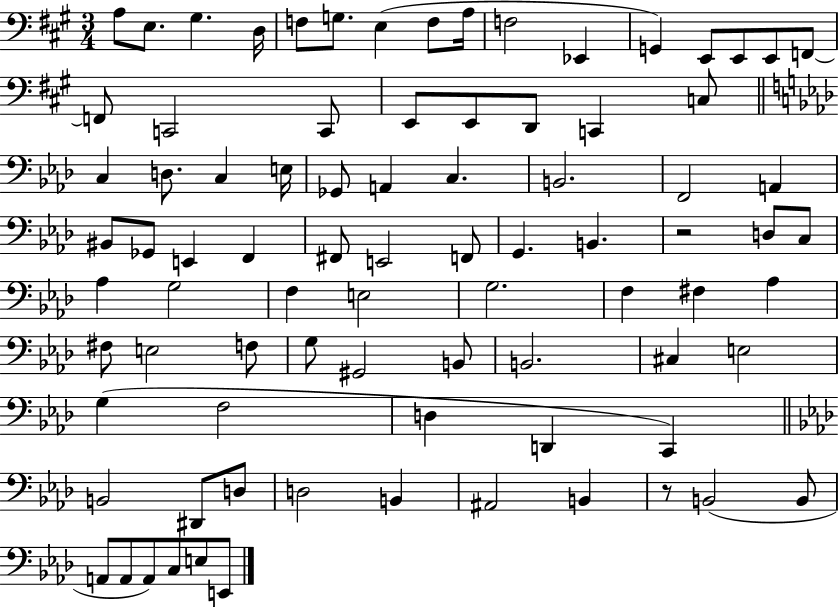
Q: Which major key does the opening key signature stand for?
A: A major